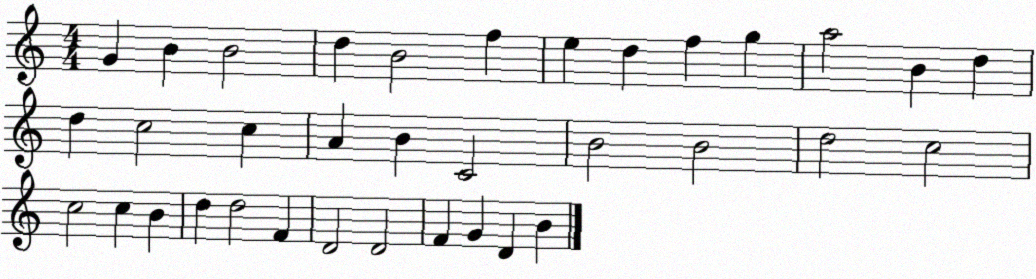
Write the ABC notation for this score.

X:1
T:
M:4/4
L:1/8
K:C
G2 B2 B4 | d2 B4 f2 | e2 d2 f2 g2 | a4 B2 d2 |
d2 c4 c2 | A2 B2 C4 | B4 B4 | d4 c4 |
c4 c2 B2 | d2 d4 F2 | D4 D4 | F2 G2 D2 B2 |]